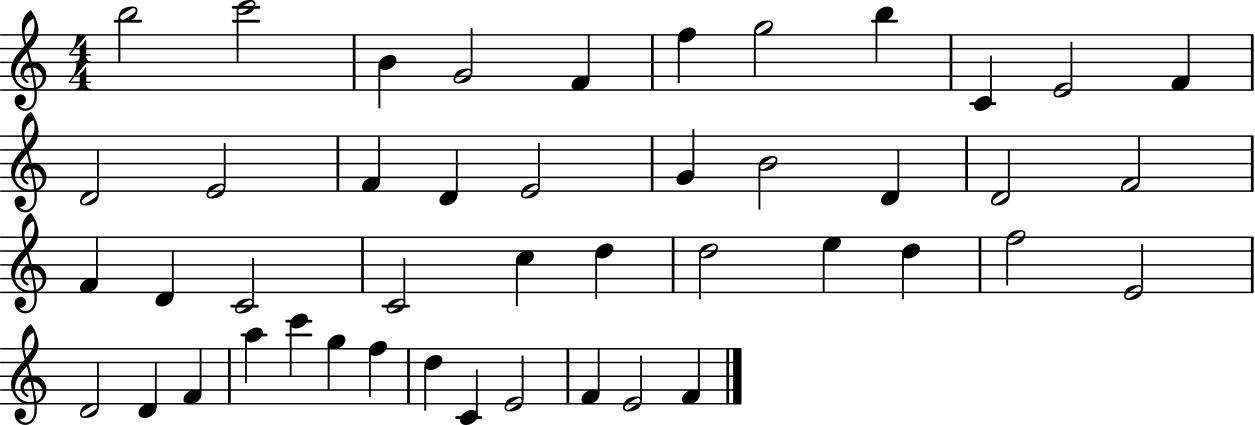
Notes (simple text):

B5/h C6/h B4/q G4/h F4/q F5/q G5/h B5/q C4/q E4/h F4/q D4/h E4/h F4/q D4/q E4/h G4/q B4/h D4/q D4/h F4/h F4/q D4/q C4/h C4/h C5/q D5/q D5/h E5/q D5/q F5/h E4/h D4/h D4/q F4/q A5/q C6/q G5/q F5/q D5/q C4/q E4/h F4/q E4/h F4/q